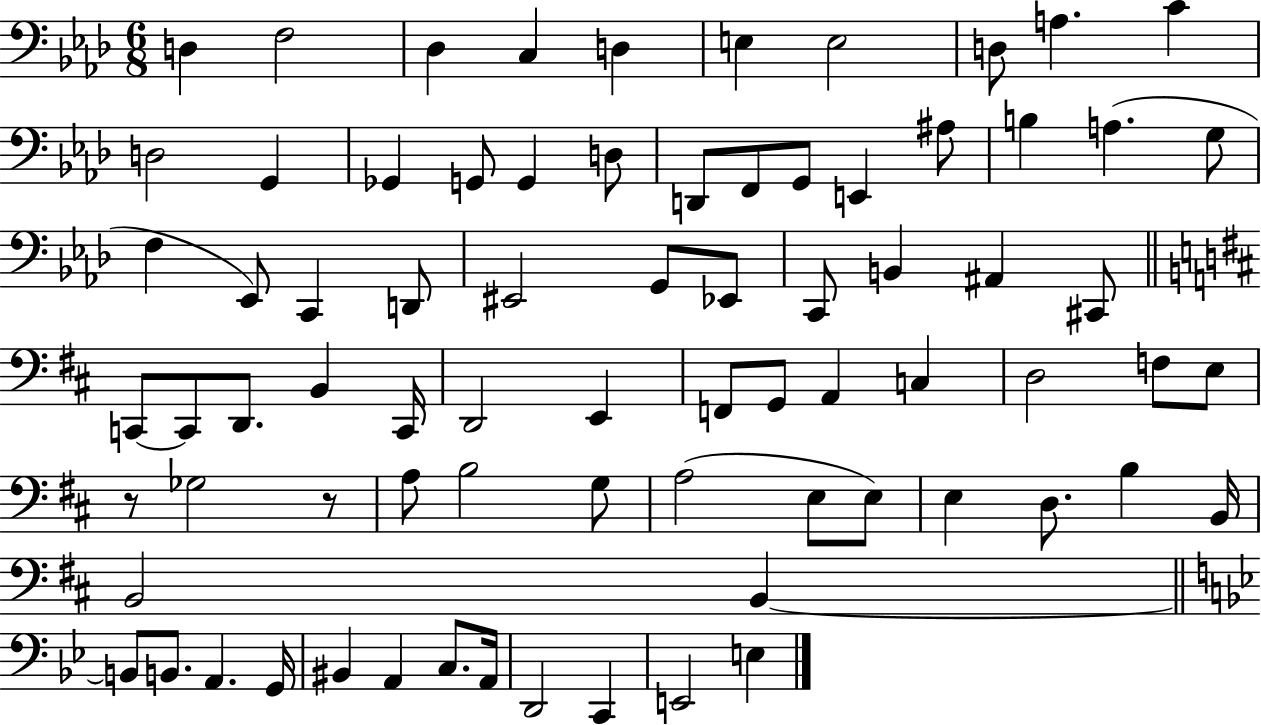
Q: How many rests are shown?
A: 2